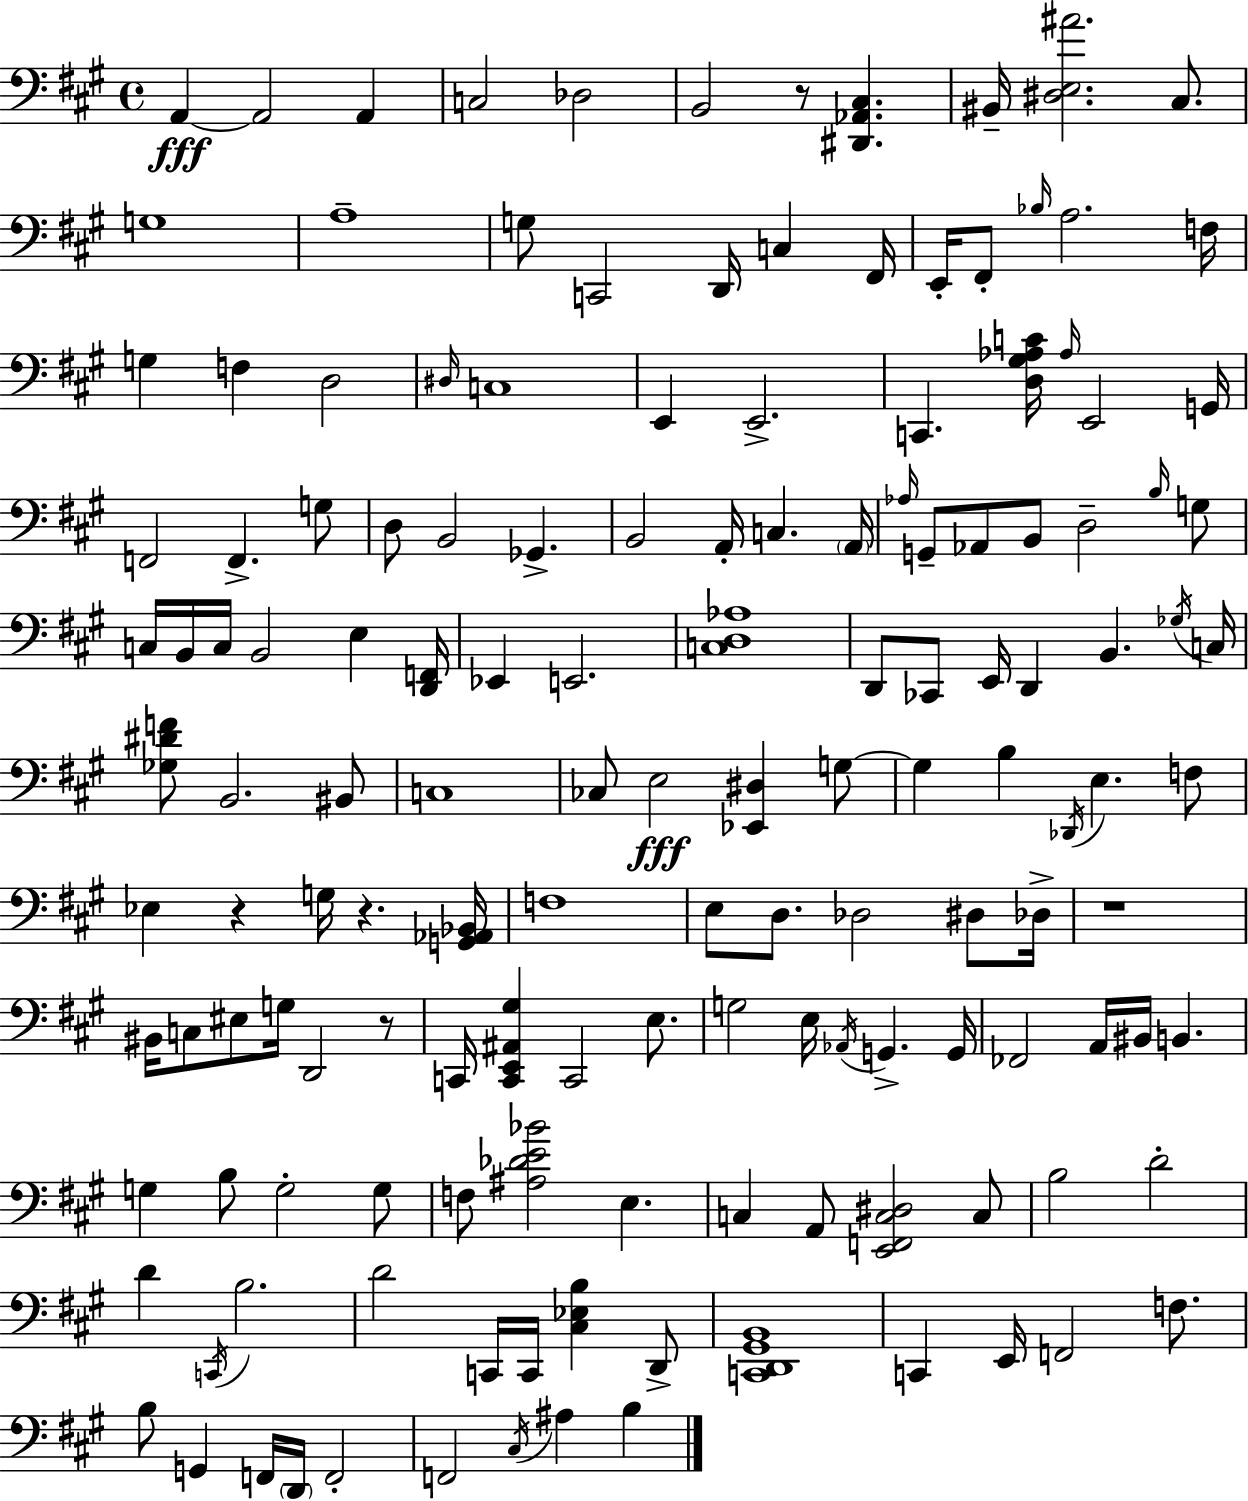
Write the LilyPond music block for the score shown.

{
  \clef bass
  \time 4/4
  \defaultTimeSignature
  \key a \major
  a,4~\fff a,2 a,4 | c2 des2 | b,2 r8 <dis, aes, cis>4. | bis,16-- <dis e ais'>2. cis8. | \break g1 | a1-- | g8 c,2 d,16 c4 fis,16 | e,16-. fis,8-. \grace { bes16 } a2. f16 | \break g4 f4 d2 | \grace { dis16 } c1 | e,4 e,2.-> | c,4. <d gis aes c'>16 \grace { aes16 } e,2 g,16 | \break f,2 f,4.-> g8 | d8 b,2 ges,4.-> | b,2 a,16-. c4. \parenthesize a,16 | \grace { aes16 } g,8-- aes,8 b,8 d2-- \grace { b16 } g8 | \break c16 b,16 c16 b,2 e4 <d, f,>16 | ees,4 e,2. | <c d aes>1 | d,8 ces,8 e,16 d,4 b,4. \acciaccatura { ges16 } c16 | \break <ges dis' f'>8 b,2. bis,8 | c1 | ces8 e2\fff <ees, dis>4 g8~ | g4 b4 \acciaccatura { des,16 } e4. f8 | \break ees4 r4 g16 r4. <g, aes, bes,>16 | f1 | e8 d8. des2 dis8 des16-> | r1 | \break bis,16 c8 eis8 g16 d,2 r8 | c,16 <c, e, ais, gis>4 c,2 e8. | g2 e16 \acciaccatura { aes,16 } g,4.-> g,16 | fes,2 a,16 bis,16 b,4. | \break g4 b8 g2-. g8 | f8 <ais des' e' bes'>2 e4. | c4 a,8 <e, f, c dis>2 c8 | b2 d'2-. | \break d'4 \acciaccatura { c,16 } b2. | d'2 c,16 c,16 <cis ees b>4 d,8-> | <c, d, gis, b,>1 | c,4 e,16 f,2 f8. | \break b8 g,4 f,16 \parenthesize d,16 f,2-. | f,2 \acciaccatura { cis16 } ais4 b4 | \bar "|."
}